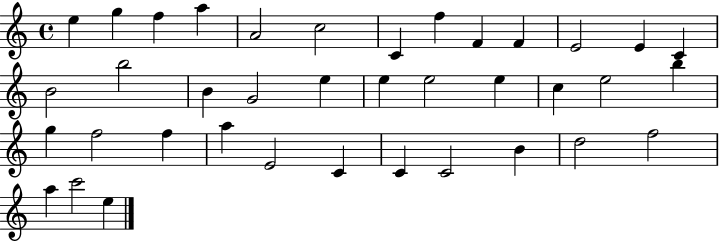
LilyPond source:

{
  \clef treble
  \time 4/4
  \defaultTimeSignature
  \key c \major
  e''4 g''4 f''4 a''4 | a'2 c''2 | c'4 f''4 f'4 f'4 | e'2 e'4 c'4 | \break b'2 b''2 | b'4 g'2 e''4 | e''4 e''2 e''4 | c''4 e''2 b''4 | \break g''4 f''2 f''4 | a''4 e'2 c'4 | c'4 c'2 b'4 | d''2 f''2 | \break a''4 c'''2 e''4 | \bar "|."
}